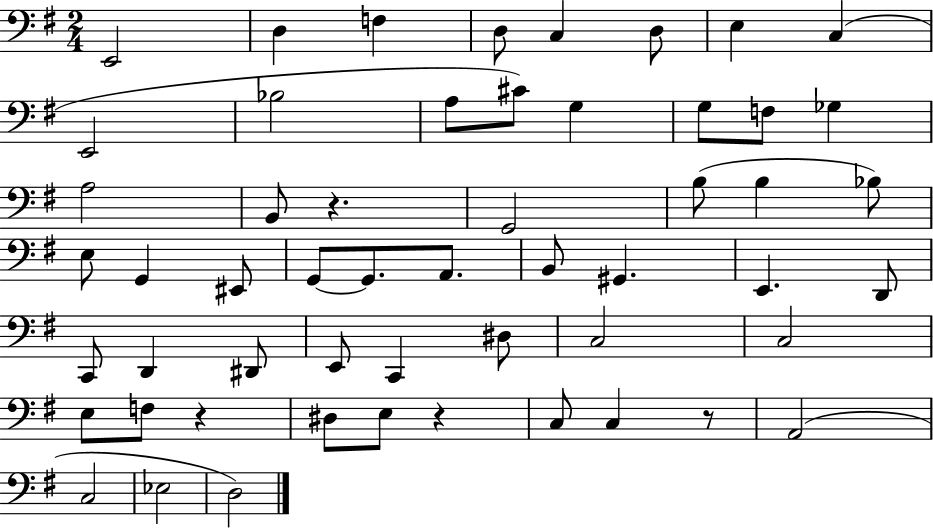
X:1
T:
M:2/4
L:1/8
K:G clef=bass
E,,4 | D,2 =F,2 | D, C,2 D, | E,2 (C,2 |
E,,4 | _B,4 | A, ^C) G,2 | G, =F, _G,2 |
A,4 | B,, z3 | G,,4 | (B, B,2 _B,) |
E, G,,2 ^E,, | G,,- G,,3/2 A,,3/2 | B,, ^G,,3 | E,,3 D,, |
C,, D,,2 ^D,, | E,, C,,2 ^D, | C,4 | C,4 |
E, =F, z2 | ^D, E, z2 | C, C,2 z | (A,,4 |
C,4 | _E,4 | D,4) |]